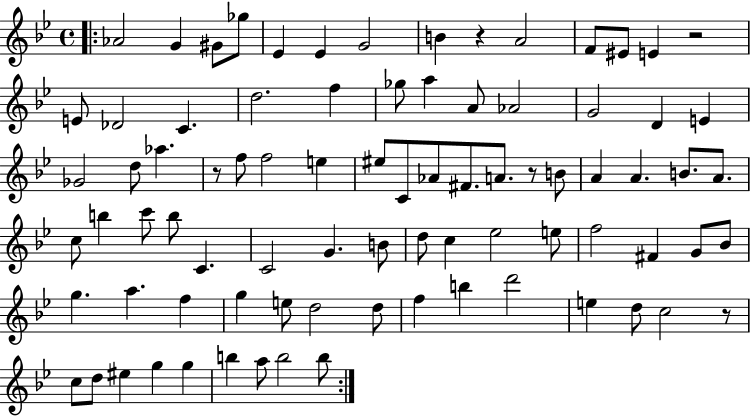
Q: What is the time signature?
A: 4/4